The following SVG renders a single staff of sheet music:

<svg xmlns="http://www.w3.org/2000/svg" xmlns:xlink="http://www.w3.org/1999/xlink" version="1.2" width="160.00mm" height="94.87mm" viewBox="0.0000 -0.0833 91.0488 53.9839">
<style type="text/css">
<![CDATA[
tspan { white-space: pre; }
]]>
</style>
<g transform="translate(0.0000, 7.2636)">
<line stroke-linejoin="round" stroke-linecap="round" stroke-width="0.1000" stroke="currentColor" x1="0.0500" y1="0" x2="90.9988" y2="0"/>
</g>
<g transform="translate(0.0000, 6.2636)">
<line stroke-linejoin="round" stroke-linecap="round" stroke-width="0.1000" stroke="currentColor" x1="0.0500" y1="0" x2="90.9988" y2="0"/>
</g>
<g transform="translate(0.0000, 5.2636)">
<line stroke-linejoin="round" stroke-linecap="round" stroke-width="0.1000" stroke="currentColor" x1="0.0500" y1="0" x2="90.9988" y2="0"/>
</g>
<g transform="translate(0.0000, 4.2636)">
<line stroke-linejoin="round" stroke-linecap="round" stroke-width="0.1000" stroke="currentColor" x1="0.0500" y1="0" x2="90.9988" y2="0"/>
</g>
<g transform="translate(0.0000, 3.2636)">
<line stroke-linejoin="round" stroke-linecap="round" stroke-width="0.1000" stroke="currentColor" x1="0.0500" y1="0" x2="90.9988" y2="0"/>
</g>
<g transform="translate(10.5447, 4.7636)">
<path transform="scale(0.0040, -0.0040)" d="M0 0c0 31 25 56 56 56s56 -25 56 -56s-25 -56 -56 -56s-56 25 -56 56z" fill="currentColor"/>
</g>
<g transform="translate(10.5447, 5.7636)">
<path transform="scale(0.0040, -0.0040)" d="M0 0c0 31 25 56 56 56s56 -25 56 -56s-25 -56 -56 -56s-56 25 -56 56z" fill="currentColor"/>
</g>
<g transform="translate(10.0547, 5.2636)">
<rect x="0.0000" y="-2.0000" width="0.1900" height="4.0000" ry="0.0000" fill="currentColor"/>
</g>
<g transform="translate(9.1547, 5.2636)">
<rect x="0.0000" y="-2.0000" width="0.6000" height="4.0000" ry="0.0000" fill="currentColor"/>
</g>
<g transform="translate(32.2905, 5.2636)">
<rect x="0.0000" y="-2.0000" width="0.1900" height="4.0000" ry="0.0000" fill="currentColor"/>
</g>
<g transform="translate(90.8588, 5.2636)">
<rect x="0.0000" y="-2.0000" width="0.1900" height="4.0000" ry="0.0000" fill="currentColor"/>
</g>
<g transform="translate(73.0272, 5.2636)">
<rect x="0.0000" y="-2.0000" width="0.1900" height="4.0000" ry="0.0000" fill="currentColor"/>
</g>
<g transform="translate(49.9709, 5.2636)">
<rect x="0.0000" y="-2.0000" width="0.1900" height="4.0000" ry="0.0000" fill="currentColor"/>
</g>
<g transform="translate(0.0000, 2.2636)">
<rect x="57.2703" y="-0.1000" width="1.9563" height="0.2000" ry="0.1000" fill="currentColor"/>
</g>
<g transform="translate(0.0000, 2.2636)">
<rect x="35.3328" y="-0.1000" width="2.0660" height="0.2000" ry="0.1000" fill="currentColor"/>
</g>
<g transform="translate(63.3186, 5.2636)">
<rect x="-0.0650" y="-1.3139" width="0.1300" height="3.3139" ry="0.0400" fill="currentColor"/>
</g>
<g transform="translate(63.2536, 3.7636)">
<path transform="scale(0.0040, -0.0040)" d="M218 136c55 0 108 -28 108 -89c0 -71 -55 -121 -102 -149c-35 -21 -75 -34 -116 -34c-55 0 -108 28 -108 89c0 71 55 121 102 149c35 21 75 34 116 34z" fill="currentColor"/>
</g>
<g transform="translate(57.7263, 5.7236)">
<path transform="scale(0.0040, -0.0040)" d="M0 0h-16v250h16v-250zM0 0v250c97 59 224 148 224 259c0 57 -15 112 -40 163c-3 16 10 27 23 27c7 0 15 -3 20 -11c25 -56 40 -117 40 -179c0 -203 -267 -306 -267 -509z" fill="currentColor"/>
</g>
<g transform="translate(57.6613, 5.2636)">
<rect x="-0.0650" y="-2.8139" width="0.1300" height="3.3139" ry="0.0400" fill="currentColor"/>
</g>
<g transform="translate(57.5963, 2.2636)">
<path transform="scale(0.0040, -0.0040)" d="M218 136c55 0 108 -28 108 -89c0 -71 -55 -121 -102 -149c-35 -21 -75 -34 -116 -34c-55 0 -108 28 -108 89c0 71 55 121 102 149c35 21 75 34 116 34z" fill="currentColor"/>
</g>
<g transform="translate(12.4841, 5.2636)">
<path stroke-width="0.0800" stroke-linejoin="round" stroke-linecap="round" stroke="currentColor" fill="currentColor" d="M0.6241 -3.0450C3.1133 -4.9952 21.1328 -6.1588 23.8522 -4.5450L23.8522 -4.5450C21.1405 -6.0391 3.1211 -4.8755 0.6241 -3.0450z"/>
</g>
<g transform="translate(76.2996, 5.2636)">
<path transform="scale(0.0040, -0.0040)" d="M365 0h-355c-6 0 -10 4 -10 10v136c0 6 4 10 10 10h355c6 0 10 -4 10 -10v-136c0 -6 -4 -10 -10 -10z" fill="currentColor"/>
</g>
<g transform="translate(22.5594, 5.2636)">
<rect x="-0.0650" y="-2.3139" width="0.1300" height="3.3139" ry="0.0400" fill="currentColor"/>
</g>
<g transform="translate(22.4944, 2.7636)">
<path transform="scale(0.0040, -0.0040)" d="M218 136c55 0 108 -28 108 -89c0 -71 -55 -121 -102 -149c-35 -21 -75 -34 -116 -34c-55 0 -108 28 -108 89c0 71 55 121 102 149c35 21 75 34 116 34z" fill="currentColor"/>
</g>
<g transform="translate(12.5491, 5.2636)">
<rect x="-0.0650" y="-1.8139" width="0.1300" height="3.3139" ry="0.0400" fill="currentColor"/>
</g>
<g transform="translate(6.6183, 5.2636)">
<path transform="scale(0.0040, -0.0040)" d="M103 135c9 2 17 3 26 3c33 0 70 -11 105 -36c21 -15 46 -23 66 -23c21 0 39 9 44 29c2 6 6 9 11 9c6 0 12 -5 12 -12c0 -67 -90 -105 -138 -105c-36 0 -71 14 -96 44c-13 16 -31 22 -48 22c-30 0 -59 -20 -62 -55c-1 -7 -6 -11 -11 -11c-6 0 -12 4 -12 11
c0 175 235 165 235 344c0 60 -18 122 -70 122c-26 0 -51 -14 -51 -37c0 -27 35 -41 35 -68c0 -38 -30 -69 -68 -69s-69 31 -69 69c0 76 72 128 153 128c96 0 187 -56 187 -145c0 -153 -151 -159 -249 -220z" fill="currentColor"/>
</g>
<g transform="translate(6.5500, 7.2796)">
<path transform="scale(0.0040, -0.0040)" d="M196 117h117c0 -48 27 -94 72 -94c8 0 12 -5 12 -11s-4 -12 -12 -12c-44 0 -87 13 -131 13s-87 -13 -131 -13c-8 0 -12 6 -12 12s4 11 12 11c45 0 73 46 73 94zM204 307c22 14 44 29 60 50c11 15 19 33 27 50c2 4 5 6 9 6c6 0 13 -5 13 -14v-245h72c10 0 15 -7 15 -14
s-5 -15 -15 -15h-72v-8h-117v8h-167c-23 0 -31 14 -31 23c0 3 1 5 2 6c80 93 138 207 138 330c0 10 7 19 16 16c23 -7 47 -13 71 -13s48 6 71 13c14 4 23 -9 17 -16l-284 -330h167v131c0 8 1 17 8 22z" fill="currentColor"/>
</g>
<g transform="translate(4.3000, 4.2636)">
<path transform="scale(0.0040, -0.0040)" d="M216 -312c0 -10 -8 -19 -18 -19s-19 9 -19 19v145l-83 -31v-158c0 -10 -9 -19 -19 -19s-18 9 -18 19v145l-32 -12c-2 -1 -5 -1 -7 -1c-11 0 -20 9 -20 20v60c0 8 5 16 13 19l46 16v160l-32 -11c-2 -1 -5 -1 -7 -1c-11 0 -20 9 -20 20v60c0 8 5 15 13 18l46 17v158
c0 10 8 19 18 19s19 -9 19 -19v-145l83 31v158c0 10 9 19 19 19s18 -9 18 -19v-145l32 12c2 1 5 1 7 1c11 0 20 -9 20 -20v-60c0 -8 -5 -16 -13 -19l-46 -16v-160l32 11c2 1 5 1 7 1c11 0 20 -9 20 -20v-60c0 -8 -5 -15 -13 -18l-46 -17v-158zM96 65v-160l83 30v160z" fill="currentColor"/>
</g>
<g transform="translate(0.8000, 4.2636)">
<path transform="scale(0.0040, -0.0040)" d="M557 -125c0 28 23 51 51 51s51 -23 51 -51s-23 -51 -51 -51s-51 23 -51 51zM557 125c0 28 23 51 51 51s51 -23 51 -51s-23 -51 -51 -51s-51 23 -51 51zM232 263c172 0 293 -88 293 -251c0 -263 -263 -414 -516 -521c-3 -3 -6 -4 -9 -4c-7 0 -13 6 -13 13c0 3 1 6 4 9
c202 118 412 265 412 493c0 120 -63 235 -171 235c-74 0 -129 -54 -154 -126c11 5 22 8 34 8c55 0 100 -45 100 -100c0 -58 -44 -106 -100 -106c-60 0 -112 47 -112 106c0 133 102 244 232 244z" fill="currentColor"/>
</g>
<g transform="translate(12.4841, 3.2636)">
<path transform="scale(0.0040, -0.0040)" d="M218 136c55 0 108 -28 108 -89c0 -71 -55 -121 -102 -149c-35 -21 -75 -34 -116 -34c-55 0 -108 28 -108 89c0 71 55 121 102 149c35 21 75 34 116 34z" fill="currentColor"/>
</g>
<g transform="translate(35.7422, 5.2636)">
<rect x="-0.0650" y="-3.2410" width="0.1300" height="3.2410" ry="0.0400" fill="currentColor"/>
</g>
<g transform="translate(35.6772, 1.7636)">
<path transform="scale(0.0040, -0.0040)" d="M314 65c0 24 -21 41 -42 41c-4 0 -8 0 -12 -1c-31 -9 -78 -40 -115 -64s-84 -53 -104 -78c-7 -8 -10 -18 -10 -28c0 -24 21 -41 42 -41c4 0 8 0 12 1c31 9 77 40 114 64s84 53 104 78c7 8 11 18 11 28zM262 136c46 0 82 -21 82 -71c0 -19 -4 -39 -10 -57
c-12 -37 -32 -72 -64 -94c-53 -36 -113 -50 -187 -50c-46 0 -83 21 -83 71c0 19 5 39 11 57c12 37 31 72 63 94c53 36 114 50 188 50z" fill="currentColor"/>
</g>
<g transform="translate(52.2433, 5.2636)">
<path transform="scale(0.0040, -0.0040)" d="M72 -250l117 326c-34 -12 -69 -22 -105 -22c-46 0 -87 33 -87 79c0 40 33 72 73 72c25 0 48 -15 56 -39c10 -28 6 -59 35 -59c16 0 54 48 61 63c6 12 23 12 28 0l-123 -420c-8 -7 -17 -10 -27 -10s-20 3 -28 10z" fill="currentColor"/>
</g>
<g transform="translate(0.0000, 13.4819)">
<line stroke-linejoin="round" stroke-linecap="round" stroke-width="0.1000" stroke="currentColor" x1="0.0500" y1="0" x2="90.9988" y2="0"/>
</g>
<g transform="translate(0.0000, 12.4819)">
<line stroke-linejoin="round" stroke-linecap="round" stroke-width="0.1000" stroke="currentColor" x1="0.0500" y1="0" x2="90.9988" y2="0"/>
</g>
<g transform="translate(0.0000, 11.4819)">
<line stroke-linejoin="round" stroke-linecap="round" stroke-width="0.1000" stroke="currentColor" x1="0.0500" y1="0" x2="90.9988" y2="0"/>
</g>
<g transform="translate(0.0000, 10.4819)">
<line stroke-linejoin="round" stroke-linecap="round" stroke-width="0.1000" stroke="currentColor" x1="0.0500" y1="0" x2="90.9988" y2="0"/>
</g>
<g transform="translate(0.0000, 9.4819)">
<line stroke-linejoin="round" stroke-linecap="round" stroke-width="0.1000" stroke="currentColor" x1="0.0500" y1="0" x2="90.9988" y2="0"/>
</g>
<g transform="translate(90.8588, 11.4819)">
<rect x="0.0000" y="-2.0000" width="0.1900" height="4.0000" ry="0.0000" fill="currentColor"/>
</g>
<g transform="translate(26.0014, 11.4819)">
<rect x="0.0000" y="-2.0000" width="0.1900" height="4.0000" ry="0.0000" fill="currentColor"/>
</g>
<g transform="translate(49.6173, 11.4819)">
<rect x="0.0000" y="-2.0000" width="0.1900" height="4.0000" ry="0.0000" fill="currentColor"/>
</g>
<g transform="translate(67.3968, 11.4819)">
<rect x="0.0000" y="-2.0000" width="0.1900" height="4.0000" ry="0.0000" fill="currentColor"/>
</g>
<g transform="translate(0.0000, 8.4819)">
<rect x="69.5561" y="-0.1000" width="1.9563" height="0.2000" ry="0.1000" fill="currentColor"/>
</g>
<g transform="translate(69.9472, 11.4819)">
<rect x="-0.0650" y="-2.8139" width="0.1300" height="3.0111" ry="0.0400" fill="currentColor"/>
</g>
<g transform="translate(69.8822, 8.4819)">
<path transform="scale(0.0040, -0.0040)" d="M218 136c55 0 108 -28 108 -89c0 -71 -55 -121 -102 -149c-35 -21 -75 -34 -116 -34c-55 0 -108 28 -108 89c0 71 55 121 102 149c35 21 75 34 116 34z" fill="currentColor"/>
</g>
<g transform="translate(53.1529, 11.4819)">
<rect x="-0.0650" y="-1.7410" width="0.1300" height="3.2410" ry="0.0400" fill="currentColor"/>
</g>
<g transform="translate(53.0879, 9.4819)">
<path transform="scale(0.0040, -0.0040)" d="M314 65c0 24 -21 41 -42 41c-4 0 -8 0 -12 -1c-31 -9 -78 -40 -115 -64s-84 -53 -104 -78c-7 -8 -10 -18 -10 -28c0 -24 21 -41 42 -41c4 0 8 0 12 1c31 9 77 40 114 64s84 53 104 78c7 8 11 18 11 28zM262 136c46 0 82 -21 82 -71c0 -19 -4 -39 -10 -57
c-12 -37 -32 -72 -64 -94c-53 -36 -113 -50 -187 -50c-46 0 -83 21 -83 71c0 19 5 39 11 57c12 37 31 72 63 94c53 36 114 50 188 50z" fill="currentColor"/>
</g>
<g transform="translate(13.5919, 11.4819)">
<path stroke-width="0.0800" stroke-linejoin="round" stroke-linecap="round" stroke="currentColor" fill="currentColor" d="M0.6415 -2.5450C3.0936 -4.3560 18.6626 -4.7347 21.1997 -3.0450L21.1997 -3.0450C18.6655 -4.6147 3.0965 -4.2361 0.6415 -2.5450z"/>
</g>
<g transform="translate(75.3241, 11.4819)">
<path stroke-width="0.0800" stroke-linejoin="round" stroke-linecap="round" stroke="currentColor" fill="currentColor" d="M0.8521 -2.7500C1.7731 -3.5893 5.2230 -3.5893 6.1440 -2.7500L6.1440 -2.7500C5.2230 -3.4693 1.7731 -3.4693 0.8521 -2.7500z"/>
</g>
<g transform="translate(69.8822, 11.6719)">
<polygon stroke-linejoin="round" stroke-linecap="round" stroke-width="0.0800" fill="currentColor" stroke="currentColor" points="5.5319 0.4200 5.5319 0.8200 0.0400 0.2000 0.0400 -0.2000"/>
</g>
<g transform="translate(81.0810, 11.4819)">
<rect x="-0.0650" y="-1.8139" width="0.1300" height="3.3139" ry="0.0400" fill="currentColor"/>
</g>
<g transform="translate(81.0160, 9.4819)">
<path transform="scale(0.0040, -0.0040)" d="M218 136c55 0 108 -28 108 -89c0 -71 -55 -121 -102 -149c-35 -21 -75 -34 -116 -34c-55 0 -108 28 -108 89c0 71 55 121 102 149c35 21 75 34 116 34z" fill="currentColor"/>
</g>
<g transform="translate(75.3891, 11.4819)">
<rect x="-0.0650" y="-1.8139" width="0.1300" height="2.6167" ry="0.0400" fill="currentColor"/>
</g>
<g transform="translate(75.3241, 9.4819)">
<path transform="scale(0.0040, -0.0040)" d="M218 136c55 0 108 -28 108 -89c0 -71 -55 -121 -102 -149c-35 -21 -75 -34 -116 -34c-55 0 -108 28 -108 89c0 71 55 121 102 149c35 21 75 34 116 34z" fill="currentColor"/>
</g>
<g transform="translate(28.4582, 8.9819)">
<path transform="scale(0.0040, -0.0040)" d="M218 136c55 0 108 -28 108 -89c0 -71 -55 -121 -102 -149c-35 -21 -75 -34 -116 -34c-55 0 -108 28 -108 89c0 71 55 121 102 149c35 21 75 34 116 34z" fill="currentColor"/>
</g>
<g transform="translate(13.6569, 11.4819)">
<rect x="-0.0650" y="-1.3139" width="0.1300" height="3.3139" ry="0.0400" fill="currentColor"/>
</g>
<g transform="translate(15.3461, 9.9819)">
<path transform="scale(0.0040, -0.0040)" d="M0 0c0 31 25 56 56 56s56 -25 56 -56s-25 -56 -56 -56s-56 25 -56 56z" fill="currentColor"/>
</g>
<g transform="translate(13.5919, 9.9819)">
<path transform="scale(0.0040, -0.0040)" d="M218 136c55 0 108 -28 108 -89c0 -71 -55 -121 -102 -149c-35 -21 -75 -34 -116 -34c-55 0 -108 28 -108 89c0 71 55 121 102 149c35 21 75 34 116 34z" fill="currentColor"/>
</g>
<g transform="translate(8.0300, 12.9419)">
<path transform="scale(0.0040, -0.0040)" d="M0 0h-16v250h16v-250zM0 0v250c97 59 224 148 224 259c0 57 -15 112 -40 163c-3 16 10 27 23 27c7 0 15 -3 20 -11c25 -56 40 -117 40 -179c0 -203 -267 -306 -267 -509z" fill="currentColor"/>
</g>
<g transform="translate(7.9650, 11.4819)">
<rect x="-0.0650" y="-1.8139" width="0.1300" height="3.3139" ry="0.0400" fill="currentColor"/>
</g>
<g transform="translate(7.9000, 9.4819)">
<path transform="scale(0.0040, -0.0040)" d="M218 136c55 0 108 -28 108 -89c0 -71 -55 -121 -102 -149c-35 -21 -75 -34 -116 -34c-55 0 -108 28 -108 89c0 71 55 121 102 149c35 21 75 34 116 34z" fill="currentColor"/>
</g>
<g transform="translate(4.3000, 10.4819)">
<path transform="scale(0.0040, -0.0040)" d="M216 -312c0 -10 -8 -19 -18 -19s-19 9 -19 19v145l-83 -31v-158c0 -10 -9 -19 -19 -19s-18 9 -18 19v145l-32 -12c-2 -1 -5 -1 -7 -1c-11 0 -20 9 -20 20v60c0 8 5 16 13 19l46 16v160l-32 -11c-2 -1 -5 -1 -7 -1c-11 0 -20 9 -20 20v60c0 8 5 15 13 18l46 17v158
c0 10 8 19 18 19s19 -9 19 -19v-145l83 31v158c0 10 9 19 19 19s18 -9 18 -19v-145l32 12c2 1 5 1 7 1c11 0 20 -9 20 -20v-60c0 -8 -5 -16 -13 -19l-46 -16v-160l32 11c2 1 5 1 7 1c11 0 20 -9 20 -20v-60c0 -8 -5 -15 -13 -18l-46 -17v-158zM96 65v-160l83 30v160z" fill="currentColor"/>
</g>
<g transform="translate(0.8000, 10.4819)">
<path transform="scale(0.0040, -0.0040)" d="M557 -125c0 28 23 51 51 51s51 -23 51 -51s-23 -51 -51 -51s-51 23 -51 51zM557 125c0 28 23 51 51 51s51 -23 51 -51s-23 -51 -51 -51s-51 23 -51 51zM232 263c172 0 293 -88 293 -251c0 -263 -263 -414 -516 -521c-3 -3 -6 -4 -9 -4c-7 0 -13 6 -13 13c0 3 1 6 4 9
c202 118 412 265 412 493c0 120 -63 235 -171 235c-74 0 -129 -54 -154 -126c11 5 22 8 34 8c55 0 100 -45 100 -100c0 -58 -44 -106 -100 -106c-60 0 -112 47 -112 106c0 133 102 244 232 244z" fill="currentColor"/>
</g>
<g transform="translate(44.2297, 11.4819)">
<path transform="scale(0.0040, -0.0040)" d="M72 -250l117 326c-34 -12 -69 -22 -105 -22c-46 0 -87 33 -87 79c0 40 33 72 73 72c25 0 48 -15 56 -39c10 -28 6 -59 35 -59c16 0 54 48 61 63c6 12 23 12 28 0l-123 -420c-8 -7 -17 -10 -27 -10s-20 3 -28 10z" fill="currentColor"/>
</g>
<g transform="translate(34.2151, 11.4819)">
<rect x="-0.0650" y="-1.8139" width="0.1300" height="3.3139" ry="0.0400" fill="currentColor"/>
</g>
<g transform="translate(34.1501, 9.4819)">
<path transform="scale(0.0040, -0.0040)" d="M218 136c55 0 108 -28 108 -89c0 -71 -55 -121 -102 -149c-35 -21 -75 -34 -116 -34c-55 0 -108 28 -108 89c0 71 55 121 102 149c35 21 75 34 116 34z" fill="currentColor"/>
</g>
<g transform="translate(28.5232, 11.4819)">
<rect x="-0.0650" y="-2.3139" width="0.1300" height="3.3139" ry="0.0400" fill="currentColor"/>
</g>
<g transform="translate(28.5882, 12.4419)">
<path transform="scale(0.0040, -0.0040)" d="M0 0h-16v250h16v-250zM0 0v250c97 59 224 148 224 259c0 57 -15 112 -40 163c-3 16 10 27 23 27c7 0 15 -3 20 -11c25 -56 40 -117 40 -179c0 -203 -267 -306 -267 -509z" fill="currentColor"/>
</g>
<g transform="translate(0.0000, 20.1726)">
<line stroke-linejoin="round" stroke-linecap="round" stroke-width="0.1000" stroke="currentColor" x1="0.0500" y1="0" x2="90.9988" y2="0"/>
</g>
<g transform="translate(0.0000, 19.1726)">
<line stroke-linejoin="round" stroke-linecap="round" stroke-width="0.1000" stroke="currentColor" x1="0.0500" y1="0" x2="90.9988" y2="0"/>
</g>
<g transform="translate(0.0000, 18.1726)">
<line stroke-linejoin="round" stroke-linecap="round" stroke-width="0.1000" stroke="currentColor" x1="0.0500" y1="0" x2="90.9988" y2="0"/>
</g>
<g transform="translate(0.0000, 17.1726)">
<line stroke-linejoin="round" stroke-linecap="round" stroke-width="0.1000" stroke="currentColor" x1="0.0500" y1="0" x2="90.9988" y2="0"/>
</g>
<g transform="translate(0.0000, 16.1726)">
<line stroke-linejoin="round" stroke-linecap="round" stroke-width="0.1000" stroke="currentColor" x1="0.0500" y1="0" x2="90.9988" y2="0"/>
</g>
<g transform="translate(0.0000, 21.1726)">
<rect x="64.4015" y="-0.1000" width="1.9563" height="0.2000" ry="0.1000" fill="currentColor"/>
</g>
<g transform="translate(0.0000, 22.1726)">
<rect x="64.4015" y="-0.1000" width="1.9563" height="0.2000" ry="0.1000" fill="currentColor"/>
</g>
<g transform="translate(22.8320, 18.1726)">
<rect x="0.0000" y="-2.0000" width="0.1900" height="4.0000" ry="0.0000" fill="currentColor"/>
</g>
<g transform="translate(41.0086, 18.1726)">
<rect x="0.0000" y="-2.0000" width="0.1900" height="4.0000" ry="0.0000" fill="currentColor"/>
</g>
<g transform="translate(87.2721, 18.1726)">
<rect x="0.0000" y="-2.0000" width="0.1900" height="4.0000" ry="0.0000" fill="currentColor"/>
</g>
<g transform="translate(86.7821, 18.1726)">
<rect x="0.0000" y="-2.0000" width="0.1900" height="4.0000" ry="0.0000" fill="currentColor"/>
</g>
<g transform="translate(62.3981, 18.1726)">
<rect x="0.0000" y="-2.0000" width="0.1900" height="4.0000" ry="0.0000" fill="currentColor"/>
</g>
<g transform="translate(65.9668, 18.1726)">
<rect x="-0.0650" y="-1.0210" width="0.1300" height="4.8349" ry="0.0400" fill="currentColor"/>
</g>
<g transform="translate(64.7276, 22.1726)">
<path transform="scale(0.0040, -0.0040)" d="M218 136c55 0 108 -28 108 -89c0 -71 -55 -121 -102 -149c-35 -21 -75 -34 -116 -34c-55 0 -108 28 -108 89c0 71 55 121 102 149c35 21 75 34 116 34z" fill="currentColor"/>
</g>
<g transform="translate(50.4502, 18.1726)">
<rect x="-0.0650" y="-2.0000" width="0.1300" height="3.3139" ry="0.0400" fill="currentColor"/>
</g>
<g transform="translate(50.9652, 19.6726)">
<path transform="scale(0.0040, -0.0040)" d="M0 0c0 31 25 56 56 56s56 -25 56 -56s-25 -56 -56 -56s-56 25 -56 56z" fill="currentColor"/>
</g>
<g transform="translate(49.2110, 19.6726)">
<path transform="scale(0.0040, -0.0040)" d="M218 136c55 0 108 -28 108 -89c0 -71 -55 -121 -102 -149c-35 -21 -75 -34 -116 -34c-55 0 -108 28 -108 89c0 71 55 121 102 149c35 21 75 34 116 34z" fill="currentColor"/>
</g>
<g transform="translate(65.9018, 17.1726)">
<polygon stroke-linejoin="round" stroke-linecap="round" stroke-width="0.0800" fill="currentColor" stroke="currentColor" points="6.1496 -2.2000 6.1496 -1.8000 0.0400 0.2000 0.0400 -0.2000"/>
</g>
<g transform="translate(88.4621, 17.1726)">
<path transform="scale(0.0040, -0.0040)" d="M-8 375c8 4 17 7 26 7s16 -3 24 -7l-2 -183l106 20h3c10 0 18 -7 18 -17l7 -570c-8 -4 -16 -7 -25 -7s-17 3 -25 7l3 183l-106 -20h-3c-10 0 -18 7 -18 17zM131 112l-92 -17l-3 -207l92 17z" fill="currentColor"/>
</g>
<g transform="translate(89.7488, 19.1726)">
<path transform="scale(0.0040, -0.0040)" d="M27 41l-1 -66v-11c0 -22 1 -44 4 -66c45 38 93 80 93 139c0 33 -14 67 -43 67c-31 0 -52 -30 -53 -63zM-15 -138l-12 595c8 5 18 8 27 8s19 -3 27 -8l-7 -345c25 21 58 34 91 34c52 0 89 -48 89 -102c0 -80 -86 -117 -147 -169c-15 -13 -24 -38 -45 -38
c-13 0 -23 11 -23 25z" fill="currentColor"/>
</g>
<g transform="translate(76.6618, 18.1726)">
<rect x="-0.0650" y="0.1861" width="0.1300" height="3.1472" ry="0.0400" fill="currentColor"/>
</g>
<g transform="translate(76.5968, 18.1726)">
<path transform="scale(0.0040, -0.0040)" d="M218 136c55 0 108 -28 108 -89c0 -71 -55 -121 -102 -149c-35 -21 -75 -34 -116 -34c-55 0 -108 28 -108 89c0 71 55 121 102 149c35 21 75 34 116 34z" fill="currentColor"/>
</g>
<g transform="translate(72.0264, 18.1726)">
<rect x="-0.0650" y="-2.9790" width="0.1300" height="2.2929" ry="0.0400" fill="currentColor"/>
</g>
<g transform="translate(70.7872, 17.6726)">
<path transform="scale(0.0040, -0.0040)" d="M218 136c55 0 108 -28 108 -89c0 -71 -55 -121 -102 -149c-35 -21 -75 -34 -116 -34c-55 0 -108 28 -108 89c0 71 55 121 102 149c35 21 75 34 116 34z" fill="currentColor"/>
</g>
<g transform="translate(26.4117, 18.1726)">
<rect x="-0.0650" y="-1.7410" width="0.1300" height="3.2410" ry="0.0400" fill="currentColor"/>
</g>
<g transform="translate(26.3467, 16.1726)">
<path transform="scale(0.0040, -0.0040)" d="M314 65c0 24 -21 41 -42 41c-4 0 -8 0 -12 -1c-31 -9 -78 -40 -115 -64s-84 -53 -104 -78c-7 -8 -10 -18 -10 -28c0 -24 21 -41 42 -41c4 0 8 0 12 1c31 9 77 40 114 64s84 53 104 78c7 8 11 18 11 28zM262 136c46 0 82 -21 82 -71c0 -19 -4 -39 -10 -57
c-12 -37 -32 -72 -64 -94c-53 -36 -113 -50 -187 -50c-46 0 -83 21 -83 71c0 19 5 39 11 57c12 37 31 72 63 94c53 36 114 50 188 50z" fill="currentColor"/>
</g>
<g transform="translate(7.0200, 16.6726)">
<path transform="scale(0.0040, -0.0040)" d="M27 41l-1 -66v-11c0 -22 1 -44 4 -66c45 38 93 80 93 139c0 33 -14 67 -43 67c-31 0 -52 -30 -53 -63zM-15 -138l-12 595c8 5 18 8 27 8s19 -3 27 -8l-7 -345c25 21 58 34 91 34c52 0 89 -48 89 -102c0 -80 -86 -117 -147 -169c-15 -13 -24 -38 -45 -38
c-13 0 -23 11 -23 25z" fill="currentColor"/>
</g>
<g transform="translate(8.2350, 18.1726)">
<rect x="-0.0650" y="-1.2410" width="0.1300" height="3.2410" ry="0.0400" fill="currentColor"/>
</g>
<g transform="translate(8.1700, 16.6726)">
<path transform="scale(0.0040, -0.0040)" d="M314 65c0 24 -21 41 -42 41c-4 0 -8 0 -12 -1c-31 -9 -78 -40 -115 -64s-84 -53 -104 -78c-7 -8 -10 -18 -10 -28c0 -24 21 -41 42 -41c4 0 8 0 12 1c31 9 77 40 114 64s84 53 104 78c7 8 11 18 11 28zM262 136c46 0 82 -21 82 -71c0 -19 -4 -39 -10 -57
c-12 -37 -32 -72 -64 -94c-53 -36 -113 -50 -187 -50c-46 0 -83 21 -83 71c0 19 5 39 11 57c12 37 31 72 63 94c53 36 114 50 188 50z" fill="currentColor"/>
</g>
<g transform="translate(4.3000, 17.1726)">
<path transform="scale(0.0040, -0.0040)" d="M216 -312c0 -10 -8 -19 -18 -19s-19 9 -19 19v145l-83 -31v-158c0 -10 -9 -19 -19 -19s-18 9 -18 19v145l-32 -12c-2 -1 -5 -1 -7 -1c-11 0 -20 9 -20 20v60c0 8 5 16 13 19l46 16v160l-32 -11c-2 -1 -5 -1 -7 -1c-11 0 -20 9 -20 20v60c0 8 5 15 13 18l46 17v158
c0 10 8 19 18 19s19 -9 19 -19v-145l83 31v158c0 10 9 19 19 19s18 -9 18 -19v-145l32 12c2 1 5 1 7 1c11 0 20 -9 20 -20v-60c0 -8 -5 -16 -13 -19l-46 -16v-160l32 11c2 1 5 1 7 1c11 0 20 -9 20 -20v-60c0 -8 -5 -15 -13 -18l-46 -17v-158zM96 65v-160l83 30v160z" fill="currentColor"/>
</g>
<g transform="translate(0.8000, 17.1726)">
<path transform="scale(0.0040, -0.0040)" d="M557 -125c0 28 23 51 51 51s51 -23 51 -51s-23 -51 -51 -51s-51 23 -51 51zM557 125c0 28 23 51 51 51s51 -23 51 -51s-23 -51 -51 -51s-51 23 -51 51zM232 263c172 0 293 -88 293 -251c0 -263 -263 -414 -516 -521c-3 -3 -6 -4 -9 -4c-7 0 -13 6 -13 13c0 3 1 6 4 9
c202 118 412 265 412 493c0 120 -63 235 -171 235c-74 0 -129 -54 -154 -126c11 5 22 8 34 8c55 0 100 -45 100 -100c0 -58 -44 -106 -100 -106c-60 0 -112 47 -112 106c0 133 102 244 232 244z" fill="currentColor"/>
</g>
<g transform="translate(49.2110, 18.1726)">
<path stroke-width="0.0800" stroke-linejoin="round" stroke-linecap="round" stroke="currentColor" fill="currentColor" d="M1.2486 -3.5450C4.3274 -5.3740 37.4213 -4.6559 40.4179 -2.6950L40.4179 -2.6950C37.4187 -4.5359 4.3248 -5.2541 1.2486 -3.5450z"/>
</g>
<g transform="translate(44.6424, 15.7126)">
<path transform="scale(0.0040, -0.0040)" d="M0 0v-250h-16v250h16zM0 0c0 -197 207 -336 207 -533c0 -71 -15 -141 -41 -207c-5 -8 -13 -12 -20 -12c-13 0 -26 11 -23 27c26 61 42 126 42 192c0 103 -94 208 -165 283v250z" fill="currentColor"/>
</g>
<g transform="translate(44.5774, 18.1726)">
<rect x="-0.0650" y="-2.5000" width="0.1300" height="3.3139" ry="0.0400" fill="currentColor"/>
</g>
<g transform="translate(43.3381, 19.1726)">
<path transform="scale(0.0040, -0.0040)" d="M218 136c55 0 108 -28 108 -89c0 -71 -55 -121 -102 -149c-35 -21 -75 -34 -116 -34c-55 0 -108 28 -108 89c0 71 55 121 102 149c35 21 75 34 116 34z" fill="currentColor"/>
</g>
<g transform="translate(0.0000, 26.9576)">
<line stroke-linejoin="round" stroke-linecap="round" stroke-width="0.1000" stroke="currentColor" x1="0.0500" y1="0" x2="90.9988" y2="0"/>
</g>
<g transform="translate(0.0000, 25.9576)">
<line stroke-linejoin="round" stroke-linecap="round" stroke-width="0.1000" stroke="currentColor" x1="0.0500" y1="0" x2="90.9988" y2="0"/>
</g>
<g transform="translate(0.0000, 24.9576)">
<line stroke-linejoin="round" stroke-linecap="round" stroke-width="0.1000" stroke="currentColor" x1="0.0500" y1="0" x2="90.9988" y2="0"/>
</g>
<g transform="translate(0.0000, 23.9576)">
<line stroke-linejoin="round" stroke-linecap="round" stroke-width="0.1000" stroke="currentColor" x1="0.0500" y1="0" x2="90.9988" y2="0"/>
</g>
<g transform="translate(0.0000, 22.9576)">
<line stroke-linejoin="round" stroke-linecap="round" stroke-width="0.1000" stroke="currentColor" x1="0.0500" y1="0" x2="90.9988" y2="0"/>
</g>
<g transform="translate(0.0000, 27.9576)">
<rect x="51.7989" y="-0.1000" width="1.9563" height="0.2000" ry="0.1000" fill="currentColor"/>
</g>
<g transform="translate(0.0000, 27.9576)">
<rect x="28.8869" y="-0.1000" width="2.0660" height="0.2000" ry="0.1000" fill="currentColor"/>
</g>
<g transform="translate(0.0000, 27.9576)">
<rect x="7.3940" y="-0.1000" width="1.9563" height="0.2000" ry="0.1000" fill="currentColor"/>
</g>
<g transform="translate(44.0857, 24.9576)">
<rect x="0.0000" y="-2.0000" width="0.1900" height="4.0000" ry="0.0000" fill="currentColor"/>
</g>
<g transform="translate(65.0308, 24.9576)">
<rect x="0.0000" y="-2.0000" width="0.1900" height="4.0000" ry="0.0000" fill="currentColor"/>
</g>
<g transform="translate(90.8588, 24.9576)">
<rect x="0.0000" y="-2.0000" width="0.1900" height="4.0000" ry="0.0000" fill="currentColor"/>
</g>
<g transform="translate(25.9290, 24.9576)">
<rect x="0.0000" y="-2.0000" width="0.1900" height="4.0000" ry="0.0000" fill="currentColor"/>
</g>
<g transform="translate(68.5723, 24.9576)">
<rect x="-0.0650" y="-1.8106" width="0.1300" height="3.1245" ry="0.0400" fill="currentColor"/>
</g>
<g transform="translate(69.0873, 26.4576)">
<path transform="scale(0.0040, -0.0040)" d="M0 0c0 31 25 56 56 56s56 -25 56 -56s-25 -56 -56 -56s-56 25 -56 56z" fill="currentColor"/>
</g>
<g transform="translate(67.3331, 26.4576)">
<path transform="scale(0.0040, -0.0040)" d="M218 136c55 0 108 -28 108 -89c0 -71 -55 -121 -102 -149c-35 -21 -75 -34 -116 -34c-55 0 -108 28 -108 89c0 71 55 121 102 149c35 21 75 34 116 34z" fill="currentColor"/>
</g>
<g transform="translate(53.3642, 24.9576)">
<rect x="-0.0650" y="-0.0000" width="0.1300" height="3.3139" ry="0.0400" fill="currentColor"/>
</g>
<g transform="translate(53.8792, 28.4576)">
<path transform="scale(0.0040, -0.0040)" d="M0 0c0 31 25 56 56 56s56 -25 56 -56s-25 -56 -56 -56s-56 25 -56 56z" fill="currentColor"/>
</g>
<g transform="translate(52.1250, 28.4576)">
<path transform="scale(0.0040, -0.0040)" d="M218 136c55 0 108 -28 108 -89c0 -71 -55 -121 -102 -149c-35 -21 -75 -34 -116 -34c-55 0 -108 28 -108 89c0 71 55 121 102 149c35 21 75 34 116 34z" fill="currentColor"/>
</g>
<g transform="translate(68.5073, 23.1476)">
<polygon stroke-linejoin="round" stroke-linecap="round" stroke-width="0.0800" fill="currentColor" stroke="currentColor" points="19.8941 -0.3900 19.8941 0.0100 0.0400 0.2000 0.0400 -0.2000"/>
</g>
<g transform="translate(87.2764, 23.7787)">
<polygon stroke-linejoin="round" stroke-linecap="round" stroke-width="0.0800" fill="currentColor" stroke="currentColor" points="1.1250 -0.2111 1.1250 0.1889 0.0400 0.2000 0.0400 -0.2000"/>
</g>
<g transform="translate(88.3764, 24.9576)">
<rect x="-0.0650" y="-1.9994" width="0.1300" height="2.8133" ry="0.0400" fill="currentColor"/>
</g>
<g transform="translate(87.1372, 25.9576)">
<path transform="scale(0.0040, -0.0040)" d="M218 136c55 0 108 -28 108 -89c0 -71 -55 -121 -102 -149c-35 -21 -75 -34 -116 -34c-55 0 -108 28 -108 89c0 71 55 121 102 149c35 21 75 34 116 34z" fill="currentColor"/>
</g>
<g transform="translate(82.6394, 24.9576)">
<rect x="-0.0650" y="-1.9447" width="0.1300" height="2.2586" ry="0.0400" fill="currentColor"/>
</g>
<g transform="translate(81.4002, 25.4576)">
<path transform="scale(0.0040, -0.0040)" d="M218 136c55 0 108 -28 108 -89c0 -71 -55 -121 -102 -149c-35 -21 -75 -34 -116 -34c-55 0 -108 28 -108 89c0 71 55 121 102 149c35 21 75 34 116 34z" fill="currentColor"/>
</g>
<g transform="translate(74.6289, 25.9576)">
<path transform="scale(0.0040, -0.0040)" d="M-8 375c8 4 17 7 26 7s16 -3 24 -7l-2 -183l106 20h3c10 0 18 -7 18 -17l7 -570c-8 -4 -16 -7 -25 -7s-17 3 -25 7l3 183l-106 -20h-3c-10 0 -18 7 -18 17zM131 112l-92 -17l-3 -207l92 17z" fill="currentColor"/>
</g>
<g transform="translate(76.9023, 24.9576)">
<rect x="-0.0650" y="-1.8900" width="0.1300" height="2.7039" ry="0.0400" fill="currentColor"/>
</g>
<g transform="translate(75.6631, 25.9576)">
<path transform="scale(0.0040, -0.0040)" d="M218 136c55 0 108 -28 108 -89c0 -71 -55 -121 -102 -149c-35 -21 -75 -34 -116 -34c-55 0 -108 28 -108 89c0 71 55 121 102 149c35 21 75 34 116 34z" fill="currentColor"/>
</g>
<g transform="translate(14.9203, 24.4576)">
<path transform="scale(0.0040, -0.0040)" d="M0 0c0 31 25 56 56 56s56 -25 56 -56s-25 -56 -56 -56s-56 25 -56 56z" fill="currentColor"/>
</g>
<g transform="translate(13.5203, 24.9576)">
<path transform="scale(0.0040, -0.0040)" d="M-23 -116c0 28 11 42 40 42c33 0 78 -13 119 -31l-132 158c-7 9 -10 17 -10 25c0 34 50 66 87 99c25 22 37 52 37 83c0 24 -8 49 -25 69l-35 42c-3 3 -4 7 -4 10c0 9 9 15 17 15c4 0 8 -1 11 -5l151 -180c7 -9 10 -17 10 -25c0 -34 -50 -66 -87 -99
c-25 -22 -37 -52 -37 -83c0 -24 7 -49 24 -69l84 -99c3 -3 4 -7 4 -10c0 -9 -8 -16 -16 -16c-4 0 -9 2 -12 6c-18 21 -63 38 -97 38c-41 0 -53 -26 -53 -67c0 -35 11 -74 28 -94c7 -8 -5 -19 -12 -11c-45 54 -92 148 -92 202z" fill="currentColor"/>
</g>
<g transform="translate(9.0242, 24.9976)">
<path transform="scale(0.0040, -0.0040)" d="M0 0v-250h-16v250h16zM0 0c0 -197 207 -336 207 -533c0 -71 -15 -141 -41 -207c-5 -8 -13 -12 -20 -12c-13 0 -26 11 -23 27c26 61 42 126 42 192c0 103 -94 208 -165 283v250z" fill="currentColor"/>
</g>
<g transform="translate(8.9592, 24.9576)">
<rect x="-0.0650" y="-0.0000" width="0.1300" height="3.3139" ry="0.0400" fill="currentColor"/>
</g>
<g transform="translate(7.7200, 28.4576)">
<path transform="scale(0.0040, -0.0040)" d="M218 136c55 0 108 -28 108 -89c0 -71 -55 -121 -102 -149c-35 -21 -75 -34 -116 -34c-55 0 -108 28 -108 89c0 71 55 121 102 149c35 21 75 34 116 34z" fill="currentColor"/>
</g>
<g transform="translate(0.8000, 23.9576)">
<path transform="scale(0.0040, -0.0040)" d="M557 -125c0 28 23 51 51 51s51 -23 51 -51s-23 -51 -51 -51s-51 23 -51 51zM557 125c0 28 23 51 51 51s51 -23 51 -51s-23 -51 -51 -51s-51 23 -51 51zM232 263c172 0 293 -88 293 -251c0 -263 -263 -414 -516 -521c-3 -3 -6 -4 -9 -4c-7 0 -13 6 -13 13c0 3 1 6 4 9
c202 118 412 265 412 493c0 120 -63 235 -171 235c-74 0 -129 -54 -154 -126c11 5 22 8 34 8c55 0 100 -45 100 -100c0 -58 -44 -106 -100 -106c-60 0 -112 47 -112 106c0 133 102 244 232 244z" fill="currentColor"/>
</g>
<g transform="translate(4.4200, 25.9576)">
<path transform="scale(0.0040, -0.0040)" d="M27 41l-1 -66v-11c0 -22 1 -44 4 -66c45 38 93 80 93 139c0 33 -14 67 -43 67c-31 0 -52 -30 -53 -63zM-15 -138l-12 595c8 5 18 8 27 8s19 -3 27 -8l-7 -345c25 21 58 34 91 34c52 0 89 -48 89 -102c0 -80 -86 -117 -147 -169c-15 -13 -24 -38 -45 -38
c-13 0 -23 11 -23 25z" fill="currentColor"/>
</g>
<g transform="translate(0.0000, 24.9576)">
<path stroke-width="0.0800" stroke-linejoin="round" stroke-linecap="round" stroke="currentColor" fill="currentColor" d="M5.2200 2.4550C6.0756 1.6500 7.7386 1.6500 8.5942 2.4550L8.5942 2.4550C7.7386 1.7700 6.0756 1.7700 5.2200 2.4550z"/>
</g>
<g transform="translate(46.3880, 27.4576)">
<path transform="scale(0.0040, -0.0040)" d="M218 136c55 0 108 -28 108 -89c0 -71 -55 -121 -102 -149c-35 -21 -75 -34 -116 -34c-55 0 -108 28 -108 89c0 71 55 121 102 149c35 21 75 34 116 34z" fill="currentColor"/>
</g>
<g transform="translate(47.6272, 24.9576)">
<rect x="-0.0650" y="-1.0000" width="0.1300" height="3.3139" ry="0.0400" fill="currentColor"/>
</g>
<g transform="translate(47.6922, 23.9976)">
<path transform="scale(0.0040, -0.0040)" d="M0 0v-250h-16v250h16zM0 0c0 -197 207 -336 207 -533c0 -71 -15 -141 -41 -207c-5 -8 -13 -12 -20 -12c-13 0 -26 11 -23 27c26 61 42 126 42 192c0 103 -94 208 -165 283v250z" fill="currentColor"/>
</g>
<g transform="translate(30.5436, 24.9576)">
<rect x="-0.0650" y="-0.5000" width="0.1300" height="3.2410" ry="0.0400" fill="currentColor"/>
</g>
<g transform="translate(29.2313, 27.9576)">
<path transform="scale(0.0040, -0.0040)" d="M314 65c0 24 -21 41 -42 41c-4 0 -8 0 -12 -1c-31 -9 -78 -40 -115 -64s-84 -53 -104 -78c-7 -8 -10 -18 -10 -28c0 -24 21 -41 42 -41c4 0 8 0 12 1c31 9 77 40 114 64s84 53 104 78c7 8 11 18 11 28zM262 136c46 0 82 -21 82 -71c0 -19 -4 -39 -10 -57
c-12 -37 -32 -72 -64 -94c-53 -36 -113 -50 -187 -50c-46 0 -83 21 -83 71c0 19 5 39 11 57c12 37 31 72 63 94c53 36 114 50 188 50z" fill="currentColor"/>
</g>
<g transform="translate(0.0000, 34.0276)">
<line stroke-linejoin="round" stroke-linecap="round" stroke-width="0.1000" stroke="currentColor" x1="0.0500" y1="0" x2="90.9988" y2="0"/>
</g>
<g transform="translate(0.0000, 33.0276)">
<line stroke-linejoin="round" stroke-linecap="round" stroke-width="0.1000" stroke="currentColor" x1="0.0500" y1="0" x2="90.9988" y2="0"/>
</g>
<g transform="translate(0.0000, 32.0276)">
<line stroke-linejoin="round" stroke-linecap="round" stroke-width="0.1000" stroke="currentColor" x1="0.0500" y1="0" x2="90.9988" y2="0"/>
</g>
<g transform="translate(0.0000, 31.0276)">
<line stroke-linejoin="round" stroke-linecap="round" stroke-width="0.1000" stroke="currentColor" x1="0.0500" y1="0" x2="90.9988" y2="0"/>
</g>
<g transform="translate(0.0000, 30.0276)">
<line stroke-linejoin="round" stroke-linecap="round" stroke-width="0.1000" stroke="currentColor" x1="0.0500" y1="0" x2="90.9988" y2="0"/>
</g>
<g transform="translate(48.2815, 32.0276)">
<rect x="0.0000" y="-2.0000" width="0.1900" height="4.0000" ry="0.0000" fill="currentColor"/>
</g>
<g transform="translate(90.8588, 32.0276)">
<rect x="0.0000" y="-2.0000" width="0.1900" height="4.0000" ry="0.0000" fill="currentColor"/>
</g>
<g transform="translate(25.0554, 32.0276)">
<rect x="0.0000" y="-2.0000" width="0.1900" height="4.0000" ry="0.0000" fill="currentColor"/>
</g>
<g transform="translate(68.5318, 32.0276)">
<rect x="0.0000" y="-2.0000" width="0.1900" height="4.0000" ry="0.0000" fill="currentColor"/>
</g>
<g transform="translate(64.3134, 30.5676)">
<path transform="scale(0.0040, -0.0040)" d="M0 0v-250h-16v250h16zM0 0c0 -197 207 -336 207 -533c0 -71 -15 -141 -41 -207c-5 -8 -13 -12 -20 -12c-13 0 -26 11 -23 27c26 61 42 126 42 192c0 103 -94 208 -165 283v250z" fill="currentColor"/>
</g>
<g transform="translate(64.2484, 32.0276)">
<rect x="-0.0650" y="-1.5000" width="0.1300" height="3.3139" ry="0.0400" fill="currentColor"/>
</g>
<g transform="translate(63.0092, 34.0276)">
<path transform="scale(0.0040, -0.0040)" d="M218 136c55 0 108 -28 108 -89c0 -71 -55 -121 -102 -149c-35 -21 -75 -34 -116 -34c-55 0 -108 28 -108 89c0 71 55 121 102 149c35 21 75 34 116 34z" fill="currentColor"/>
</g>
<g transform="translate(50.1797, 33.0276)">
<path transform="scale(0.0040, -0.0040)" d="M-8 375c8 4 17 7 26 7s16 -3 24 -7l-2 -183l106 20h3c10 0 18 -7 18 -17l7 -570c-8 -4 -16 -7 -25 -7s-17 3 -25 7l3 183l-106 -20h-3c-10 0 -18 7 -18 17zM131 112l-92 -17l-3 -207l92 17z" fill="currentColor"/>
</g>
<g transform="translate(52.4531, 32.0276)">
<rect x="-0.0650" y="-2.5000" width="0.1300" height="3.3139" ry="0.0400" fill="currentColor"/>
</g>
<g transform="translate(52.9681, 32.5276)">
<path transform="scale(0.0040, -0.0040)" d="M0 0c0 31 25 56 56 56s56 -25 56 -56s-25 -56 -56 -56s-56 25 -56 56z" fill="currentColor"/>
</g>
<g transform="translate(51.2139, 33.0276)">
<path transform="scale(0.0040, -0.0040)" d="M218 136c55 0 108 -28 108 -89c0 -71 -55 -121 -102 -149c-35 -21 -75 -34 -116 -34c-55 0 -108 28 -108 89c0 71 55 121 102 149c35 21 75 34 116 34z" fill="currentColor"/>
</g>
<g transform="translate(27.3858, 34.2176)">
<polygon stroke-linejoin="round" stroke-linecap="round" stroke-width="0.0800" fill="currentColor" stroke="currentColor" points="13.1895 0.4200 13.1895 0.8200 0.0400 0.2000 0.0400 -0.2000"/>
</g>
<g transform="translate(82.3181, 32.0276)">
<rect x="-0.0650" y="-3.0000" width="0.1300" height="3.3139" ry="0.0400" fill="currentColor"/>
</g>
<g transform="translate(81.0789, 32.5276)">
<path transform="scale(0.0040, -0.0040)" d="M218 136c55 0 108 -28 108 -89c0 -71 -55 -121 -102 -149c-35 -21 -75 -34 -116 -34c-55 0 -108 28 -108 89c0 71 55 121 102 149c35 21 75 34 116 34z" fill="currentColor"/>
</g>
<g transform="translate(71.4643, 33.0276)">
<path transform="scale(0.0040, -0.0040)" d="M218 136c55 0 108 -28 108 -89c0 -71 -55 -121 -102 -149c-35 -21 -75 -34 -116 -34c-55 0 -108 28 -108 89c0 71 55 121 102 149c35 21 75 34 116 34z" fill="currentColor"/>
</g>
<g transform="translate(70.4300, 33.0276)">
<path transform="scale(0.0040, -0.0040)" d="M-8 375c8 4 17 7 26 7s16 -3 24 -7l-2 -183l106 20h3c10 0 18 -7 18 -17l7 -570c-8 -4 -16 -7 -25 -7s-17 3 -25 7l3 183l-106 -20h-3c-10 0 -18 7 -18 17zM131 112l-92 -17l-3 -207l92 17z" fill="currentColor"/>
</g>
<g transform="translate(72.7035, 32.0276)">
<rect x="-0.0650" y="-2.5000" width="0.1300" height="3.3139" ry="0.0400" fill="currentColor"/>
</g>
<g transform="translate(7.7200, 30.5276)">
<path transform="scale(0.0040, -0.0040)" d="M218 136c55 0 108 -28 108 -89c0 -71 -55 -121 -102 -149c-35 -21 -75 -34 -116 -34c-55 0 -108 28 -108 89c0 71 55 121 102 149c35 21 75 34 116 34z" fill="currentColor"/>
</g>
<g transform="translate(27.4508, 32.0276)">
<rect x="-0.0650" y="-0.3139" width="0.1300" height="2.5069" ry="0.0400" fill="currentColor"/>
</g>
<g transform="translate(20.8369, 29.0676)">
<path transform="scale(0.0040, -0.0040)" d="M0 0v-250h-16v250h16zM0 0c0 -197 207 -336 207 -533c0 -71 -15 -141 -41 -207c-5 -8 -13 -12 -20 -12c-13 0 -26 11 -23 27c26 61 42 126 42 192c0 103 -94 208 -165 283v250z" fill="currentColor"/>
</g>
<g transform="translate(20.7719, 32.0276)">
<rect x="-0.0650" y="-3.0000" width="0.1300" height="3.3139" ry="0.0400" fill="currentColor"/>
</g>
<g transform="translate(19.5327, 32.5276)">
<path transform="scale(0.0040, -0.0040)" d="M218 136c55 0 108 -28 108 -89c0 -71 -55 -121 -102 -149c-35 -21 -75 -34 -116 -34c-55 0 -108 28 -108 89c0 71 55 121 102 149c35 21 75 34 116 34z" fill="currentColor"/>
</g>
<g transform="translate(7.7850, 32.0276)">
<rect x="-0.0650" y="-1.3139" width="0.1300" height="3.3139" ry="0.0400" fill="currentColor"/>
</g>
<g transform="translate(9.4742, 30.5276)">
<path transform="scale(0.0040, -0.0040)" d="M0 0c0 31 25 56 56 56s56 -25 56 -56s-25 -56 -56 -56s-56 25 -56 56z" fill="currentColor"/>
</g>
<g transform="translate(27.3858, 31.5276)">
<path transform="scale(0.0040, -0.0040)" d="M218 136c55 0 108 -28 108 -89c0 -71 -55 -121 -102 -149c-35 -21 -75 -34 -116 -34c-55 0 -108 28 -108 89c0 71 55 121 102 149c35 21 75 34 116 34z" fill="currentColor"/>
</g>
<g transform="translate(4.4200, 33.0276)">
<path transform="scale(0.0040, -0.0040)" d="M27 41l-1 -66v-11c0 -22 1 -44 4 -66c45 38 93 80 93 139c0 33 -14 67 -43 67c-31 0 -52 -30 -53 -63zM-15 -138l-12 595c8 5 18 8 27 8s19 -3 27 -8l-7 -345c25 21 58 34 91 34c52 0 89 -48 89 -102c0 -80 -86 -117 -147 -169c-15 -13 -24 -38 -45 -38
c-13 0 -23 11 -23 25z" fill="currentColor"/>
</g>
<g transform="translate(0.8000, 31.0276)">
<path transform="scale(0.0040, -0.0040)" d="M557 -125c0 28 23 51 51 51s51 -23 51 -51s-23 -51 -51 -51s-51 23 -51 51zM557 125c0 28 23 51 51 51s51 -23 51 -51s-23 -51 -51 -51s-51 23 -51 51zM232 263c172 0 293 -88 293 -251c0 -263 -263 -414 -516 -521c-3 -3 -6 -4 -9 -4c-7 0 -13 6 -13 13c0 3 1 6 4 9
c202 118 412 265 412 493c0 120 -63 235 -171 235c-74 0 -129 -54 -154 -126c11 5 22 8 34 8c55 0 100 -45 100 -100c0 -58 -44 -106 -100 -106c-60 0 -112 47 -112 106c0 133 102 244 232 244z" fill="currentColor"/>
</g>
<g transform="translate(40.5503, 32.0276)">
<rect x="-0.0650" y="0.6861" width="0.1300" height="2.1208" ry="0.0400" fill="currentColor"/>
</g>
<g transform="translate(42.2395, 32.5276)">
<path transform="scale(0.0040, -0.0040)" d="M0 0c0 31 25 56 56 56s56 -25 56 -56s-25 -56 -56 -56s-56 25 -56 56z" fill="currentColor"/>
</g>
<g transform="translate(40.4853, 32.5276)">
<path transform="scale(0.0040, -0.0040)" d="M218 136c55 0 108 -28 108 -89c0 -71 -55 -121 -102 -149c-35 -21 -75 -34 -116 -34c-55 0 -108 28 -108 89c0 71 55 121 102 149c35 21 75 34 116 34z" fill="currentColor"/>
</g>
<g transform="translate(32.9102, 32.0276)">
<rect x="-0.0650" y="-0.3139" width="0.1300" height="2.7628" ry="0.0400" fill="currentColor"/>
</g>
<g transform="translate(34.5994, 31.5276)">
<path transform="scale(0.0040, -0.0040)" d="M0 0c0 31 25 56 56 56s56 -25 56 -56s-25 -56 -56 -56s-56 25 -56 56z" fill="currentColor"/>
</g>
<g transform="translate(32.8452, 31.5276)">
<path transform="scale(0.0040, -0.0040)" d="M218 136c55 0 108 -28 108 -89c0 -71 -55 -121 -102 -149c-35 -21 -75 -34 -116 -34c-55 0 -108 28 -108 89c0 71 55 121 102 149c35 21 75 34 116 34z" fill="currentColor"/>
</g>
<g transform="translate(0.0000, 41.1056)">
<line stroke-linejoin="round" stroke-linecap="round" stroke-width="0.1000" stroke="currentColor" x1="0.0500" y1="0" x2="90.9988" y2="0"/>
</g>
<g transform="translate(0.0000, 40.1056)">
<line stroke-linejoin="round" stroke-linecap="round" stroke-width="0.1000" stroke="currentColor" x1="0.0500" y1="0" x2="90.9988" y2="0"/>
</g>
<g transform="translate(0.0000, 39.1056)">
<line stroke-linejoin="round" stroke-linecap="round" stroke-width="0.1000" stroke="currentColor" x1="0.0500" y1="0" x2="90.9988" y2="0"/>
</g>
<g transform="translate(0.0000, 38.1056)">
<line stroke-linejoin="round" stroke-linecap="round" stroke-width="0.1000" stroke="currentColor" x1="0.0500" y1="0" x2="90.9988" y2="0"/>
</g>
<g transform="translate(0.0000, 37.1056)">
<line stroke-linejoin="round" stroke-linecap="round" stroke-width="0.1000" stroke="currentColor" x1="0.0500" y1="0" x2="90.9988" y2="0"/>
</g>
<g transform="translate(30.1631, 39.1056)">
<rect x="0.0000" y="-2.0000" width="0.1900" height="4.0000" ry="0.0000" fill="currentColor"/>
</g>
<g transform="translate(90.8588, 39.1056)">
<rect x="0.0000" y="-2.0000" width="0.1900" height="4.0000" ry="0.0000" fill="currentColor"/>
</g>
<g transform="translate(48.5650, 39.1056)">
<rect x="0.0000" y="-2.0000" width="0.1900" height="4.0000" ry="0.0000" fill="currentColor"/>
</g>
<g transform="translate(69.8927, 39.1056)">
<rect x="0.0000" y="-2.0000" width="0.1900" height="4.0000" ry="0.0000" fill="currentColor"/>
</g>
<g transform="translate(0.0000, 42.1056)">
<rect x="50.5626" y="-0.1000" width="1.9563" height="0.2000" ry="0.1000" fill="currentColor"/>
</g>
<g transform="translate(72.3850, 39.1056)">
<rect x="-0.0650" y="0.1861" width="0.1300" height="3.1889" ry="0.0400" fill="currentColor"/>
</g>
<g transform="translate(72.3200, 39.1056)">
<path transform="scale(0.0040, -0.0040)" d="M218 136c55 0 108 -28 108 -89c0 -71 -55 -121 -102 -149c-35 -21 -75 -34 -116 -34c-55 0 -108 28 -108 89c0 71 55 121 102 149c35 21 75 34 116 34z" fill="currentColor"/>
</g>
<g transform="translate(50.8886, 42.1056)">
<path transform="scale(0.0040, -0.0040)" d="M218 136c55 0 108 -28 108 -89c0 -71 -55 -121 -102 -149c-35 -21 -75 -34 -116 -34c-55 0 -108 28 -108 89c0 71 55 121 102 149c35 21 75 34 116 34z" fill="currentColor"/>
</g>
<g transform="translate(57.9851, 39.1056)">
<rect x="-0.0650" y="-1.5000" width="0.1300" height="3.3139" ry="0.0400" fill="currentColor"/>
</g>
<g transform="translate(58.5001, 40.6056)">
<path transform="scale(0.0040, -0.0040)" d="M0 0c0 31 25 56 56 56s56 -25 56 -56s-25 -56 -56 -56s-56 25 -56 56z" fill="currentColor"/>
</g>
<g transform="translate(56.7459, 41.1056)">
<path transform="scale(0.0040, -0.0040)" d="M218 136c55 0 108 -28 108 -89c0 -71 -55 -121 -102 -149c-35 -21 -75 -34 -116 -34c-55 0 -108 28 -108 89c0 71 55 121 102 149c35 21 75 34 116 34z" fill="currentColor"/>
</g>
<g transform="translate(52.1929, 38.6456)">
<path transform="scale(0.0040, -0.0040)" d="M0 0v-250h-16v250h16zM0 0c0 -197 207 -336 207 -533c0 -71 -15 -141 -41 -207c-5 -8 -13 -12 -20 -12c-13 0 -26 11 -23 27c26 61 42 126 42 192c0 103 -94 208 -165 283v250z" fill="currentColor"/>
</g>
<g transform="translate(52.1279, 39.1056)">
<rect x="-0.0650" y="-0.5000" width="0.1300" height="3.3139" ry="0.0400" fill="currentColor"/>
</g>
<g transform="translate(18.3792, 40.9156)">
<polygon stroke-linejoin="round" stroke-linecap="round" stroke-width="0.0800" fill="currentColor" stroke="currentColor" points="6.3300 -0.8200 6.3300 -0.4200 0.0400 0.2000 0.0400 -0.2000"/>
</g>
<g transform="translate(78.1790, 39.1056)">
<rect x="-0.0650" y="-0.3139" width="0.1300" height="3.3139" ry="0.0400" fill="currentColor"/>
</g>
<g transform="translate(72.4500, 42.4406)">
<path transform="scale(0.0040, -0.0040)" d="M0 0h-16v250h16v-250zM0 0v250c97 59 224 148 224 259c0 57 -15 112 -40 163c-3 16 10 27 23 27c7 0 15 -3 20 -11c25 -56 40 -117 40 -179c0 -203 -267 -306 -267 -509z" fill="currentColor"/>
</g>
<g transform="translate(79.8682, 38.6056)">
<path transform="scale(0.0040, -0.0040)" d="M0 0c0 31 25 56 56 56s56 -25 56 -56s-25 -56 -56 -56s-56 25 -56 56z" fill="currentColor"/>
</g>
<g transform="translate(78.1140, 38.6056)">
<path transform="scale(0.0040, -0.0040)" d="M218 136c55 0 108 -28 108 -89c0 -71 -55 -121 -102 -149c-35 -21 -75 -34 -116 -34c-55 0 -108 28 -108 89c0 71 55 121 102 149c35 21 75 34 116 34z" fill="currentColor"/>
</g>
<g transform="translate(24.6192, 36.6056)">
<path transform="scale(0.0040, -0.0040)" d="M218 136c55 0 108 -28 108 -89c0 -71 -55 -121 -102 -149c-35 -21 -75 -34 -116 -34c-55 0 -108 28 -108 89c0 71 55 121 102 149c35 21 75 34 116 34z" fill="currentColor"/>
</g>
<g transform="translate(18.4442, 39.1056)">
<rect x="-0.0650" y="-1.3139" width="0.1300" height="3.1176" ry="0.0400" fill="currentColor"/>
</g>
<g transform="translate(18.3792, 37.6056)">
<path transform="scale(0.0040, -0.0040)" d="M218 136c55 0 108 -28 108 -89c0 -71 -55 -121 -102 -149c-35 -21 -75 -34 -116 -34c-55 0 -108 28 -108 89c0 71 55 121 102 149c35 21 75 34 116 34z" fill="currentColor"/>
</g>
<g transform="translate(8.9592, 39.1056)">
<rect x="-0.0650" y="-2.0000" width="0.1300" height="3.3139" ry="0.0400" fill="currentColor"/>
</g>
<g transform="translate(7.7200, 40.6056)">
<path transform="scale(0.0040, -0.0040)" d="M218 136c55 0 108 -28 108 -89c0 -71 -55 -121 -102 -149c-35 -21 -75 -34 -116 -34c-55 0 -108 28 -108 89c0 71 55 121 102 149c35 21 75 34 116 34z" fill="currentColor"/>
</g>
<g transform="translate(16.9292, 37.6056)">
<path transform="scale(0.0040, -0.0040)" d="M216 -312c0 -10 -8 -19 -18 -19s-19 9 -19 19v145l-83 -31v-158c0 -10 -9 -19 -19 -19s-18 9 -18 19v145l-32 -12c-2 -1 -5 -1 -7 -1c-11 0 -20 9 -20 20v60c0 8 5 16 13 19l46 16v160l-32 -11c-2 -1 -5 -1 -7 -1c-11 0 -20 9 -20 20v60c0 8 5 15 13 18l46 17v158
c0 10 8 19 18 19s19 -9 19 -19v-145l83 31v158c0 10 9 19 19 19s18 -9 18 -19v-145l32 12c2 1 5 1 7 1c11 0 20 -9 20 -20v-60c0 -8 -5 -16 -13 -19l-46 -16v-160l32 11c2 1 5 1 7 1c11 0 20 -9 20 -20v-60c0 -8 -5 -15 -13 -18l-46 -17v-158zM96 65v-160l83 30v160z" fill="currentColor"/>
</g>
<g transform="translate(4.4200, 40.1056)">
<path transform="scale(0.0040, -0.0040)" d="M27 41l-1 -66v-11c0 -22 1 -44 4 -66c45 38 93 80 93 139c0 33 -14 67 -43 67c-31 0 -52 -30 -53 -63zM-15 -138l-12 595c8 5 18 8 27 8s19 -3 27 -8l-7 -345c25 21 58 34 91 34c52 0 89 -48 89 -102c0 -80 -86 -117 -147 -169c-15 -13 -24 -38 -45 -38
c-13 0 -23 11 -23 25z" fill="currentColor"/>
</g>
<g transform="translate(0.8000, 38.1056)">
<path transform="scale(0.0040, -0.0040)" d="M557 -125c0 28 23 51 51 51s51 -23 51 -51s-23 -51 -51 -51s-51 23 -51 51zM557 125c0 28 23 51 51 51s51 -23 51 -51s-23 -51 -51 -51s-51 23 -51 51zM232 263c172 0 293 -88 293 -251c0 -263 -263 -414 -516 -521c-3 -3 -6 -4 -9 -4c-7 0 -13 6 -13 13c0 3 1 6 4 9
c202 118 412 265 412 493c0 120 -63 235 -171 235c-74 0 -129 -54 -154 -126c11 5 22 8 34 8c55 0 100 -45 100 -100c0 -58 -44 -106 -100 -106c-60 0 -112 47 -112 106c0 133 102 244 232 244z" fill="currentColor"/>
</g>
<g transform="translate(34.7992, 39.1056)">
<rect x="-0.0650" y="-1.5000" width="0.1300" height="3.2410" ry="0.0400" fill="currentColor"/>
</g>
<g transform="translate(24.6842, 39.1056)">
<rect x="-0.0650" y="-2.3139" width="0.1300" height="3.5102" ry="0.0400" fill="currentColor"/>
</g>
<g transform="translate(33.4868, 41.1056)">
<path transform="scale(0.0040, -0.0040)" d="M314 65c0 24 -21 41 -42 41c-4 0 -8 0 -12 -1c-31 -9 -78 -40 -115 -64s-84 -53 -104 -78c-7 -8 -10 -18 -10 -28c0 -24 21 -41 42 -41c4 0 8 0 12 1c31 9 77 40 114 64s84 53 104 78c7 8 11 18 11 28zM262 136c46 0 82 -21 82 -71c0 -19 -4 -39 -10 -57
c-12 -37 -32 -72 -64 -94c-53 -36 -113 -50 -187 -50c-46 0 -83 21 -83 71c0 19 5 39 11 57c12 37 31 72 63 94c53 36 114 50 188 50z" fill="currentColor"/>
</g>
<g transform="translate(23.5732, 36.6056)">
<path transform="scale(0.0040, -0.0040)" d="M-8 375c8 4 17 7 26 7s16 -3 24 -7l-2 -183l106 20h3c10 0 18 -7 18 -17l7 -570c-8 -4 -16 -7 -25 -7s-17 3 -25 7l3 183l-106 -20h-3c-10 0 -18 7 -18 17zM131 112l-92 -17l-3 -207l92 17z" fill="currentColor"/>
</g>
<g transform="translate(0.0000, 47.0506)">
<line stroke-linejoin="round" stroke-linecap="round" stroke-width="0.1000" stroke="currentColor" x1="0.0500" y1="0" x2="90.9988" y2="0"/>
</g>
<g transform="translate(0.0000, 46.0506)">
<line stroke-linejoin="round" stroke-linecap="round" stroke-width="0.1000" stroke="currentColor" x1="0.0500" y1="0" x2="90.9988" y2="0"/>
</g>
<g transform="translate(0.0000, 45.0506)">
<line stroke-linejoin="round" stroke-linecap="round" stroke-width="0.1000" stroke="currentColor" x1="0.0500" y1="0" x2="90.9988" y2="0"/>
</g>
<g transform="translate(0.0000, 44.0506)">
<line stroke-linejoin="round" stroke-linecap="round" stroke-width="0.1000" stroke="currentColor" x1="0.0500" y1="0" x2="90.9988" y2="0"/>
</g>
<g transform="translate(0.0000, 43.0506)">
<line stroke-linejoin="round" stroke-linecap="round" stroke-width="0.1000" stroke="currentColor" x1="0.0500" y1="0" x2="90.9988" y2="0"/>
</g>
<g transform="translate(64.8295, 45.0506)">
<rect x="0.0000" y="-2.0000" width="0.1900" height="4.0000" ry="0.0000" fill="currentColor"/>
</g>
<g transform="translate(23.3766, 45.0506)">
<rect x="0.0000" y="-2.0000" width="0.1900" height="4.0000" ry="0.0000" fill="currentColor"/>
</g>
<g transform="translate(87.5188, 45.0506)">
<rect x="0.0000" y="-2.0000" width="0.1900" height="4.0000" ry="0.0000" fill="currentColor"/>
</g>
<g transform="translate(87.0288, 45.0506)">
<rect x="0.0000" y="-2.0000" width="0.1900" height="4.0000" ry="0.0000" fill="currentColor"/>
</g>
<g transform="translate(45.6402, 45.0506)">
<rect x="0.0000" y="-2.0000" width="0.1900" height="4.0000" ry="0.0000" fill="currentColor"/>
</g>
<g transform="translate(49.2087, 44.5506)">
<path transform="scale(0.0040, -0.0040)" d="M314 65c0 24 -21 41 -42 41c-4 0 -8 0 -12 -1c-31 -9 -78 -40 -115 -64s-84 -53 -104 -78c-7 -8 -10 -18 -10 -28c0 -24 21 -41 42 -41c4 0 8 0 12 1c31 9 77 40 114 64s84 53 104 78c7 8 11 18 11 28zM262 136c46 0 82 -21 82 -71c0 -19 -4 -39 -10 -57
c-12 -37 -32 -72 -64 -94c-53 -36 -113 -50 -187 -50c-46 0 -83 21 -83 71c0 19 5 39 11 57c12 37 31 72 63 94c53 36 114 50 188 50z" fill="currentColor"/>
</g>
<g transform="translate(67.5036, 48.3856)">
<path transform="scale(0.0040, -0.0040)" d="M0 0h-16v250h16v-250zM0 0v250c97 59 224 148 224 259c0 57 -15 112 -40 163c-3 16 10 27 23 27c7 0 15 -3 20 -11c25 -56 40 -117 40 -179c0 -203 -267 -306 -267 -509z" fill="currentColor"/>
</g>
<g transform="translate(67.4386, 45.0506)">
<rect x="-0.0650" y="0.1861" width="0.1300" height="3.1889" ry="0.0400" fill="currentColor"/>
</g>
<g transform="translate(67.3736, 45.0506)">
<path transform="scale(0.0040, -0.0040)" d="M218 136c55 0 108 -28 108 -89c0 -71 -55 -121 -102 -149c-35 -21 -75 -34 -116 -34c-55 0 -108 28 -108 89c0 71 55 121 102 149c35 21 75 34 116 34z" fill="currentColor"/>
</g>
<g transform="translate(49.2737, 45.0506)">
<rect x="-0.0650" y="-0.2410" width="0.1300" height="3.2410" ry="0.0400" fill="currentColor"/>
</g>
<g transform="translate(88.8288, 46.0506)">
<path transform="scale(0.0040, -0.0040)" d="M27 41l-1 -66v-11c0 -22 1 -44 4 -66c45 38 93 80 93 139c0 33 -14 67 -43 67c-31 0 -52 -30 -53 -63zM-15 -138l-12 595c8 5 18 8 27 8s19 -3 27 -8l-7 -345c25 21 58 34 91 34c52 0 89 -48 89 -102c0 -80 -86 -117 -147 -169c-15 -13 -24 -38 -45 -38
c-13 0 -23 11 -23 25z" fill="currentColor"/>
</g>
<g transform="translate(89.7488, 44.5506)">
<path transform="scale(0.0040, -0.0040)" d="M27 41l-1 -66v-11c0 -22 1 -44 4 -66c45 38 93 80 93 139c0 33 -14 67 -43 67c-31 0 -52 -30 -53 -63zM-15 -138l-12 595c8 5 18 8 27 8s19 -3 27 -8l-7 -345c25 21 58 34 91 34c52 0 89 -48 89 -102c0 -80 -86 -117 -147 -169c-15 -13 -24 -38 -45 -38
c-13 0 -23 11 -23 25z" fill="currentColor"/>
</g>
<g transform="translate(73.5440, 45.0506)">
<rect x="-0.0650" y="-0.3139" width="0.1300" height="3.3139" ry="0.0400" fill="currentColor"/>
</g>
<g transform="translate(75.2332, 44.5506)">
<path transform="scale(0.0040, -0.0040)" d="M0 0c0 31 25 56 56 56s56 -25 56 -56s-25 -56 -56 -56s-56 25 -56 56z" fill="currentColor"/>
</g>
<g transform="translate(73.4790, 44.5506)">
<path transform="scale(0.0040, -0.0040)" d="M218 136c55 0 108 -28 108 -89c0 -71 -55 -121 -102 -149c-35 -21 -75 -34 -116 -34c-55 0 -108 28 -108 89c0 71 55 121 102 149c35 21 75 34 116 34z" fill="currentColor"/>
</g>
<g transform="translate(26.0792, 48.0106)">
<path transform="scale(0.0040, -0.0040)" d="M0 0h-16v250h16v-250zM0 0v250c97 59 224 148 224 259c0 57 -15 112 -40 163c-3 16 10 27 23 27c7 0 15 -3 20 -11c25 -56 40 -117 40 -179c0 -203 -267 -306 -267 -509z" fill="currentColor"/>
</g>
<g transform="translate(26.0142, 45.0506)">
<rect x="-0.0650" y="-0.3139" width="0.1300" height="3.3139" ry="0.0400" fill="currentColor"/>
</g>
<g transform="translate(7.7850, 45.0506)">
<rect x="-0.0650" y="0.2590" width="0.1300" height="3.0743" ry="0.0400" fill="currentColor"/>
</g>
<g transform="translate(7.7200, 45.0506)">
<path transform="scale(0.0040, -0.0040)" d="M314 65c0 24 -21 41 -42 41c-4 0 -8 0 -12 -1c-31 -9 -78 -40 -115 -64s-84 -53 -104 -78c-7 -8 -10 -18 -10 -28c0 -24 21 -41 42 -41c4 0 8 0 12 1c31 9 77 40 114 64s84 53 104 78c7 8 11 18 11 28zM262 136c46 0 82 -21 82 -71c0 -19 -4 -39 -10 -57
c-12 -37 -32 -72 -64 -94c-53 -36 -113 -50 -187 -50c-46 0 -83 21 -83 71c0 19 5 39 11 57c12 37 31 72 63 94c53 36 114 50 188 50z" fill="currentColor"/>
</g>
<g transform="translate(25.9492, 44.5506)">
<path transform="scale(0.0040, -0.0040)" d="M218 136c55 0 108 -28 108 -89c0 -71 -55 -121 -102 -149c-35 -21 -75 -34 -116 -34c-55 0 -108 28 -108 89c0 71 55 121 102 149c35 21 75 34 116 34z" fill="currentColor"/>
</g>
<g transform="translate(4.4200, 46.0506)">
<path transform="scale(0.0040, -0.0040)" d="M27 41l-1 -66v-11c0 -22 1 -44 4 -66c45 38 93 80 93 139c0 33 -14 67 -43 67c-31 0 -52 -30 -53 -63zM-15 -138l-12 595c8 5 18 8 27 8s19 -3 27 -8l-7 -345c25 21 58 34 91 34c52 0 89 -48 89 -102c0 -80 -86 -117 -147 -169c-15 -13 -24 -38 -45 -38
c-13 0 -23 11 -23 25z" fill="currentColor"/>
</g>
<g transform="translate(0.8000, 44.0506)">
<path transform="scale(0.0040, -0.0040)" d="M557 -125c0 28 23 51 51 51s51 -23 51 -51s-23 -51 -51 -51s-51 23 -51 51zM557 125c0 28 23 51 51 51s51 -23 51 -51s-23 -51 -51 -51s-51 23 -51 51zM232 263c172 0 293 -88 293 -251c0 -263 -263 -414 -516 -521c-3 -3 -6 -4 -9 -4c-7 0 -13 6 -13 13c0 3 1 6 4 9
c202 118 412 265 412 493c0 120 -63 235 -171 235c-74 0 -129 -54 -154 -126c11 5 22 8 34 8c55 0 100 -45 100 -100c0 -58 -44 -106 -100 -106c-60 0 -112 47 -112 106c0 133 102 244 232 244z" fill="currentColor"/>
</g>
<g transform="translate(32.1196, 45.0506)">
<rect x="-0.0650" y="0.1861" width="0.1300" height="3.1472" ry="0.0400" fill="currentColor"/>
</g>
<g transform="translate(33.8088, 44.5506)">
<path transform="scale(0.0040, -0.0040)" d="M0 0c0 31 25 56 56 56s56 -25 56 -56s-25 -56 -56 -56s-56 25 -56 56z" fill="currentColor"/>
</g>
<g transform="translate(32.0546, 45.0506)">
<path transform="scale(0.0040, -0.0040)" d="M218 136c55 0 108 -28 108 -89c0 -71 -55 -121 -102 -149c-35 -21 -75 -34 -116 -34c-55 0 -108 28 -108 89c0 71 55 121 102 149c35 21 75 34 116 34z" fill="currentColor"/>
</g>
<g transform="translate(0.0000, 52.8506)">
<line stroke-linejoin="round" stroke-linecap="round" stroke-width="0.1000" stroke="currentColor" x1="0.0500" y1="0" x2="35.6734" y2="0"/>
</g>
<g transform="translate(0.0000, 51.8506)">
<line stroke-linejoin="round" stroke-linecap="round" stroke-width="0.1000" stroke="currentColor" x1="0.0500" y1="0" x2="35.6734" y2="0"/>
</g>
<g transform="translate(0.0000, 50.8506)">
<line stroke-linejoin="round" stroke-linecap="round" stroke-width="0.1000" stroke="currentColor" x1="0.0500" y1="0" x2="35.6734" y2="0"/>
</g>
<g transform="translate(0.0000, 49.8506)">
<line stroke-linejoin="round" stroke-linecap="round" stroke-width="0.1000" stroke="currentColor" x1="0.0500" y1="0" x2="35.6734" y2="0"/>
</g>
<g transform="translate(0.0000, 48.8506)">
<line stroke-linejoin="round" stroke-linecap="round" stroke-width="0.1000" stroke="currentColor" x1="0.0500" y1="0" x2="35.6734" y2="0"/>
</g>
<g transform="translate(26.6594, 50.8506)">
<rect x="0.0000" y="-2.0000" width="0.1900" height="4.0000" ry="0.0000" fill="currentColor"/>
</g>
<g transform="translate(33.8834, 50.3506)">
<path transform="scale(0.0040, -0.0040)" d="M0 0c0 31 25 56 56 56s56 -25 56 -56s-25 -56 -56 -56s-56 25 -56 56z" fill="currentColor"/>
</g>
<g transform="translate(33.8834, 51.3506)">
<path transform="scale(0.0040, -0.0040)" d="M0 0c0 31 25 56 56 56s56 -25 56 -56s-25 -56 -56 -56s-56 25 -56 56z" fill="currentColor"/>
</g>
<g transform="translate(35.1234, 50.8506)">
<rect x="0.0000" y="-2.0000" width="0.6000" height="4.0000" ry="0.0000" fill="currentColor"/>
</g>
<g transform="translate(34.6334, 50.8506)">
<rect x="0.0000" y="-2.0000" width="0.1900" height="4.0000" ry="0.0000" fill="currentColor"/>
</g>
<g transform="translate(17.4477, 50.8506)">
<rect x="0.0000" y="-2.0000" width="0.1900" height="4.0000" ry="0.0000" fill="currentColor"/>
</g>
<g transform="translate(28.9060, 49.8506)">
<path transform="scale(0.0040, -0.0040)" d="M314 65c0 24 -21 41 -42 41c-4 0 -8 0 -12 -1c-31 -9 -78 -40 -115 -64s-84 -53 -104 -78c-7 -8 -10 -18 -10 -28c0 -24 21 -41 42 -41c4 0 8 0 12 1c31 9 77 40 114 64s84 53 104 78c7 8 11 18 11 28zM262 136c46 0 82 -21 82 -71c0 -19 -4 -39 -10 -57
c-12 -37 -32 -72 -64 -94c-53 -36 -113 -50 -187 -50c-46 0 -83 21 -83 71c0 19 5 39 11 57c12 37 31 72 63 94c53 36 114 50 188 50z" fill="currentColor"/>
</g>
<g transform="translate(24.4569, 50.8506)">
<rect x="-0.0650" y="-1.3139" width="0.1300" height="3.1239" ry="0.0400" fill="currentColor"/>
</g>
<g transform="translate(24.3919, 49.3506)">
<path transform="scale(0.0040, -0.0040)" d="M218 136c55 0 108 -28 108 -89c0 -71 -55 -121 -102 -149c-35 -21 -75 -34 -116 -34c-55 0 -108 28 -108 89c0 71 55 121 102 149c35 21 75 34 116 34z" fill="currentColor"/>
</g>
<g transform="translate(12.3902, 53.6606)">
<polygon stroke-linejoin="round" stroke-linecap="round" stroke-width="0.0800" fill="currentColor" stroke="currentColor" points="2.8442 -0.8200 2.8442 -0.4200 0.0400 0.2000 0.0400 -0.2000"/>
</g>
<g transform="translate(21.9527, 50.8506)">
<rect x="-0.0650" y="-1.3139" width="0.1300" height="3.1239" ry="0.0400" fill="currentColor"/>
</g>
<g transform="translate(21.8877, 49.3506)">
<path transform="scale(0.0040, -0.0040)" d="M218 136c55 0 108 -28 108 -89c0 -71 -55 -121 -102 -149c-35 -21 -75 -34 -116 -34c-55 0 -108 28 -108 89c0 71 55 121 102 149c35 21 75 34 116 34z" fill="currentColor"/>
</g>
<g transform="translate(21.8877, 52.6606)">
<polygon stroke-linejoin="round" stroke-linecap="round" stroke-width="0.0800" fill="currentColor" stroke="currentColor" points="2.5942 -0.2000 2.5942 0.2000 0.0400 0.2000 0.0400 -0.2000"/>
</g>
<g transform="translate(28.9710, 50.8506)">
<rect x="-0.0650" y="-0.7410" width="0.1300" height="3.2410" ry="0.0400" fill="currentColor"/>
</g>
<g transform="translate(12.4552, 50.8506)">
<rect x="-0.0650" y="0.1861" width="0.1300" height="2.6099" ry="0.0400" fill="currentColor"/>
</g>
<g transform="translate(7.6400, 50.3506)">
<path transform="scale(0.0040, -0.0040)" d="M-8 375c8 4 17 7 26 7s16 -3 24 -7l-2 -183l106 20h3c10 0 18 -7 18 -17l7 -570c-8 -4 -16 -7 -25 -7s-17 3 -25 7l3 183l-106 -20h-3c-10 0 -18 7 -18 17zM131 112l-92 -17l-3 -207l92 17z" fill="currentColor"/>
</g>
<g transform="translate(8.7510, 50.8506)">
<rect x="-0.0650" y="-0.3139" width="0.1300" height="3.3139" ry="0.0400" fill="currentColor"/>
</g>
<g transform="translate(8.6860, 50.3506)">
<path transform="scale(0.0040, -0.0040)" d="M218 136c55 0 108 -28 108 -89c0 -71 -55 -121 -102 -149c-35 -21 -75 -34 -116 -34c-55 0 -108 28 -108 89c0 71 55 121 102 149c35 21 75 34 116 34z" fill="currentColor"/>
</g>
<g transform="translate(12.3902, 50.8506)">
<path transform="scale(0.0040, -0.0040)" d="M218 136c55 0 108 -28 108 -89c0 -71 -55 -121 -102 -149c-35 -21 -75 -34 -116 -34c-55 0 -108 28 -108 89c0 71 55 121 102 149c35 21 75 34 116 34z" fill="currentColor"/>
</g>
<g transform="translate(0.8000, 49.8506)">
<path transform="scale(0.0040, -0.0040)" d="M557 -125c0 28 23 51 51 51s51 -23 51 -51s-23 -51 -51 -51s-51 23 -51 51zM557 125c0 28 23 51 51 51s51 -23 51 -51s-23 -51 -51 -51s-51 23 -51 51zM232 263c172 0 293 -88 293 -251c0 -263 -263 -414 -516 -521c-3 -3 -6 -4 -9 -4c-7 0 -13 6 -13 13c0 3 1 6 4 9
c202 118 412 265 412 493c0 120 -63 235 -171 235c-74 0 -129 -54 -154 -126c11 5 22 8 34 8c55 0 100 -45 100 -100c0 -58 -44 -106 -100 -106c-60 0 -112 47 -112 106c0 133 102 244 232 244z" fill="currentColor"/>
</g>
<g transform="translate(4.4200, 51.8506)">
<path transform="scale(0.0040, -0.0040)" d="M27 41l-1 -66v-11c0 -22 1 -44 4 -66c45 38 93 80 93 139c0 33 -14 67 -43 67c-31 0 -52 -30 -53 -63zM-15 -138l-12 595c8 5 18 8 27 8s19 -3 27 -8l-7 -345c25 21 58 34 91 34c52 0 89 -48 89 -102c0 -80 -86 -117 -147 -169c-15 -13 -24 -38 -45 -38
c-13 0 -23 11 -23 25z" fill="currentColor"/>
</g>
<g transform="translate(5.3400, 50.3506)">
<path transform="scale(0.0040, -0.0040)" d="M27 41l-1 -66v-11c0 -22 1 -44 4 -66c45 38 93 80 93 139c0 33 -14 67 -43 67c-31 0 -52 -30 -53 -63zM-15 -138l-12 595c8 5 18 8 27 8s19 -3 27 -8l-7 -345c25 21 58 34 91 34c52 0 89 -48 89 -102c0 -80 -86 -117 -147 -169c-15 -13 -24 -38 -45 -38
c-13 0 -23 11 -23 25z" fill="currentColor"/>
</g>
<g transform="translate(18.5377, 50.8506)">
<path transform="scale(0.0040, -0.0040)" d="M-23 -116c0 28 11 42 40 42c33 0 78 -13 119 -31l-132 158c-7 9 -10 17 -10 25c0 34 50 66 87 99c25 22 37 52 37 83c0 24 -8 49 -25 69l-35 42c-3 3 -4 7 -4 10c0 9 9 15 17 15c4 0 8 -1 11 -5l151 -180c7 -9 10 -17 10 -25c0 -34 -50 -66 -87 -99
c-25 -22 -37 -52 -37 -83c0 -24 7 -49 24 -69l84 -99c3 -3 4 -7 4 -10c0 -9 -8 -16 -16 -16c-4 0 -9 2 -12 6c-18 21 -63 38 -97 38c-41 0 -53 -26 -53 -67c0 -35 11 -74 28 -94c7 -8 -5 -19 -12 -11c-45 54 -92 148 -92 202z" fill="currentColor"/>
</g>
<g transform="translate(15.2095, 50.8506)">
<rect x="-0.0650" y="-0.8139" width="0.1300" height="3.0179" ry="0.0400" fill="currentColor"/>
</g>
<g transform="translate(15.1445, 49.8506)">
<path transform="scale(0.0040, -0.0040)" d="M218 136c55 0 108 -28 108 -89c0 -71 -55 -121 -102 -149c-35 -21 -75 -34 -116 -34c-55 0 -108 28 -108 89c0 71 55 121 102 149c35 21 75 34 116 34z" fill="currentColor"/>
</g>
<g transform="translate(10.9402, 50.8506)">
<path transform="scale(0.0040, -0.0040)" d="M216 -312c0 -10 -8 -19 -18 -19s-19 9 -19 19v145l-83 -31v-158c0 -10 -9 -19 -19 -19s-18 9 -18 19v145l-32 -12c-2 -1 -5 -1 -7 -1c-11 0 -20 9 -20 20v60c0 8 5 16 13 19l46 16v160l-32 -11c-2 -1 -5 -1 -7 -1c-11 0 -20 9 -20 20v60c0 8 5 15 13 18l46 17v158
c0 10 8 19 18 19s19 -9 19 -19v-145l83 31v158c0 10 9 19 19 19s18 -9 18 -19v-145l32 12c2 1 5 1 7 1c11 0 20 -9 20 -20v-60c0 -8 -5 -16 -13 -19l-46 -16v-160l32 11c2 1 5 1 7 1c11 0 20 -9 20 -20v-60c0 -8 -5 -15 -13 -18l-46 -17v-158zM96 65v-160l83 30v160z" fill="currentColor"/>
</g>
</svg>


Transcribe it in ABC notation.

X:1
T:
M:2/4
L:1/8
K:G clef=bass
|: (A,2 B,2 | D4) | z C G,2 | z4 |
A, (G,3 | B, A,2) z | A,4 | C A,- A,2 |
_G,4 | A,4 | B,, (A,,3 | C,, E, D,2 ||
K:Dm clef=bass
D,,) z3 | E,,4 | F,, D,,3 | A,,3/2 =B,, C, =B,,/2 |
G,3 C, | E, E,3/2 C,3/2 | =B,,3 G,, | =B,,2 C,2 |
A,,2 ^G, =B, | G,,4 | E,, G,,3 | D, E,3 |
D,4 | E, D,3 | E,4 | D, E,3 ||
K:Bb clef=bass
=E,2 ^D, F, | z2 G, G, | F,4 :|